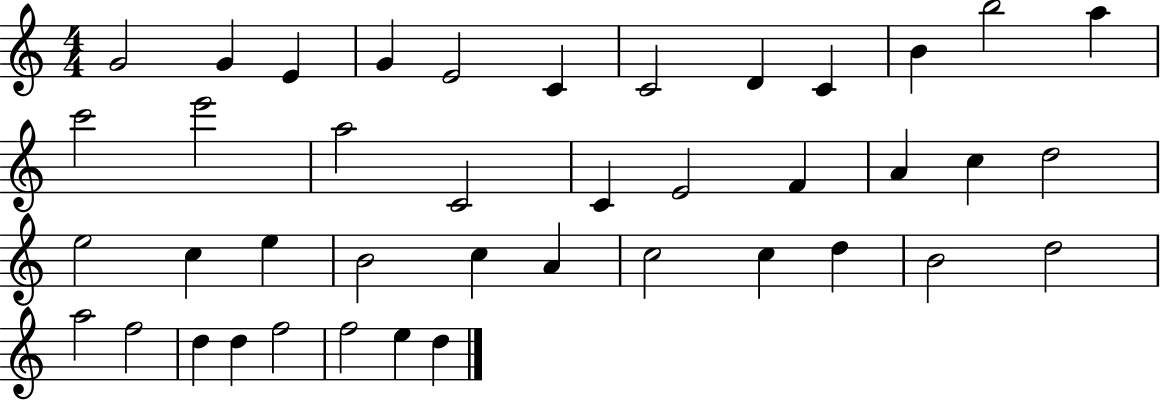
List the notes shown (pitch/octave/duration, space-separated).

G4/h G4/q E4/q G4/q E4/h C4/q C4/h D4/q C4/q B4/q B5/h A5/q C6/h E6/h A5/h C4/h C4/q E4/h F4/q A4/q C5/q D5/h E5/h C5/q E5/q B4/h C5/q A4/q C5/h C5/q D5/q B4/h D5/h A5/h F5/h D5/q D5/q F5/h F5/h E5/q D5/q